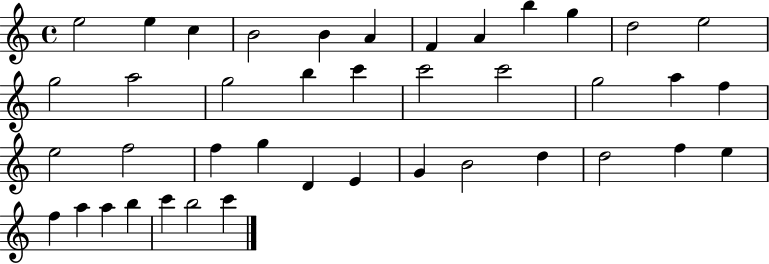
X:1
T:
M:C
L:1/8
K:C
e4 e2 c2 | B4 B2 A2 | F2 A2 b2 g2 | d4 e4 |
g4 a4 | g4 b2 c'2 | c'4 c'4 | g4 a2 f2 |
e4 f4 | f2 g2 D2 E2 | G2 B4 d2 | d4 f2 e2 |
f2 a2 a2 b2 | c'2 b4 c'2 |]